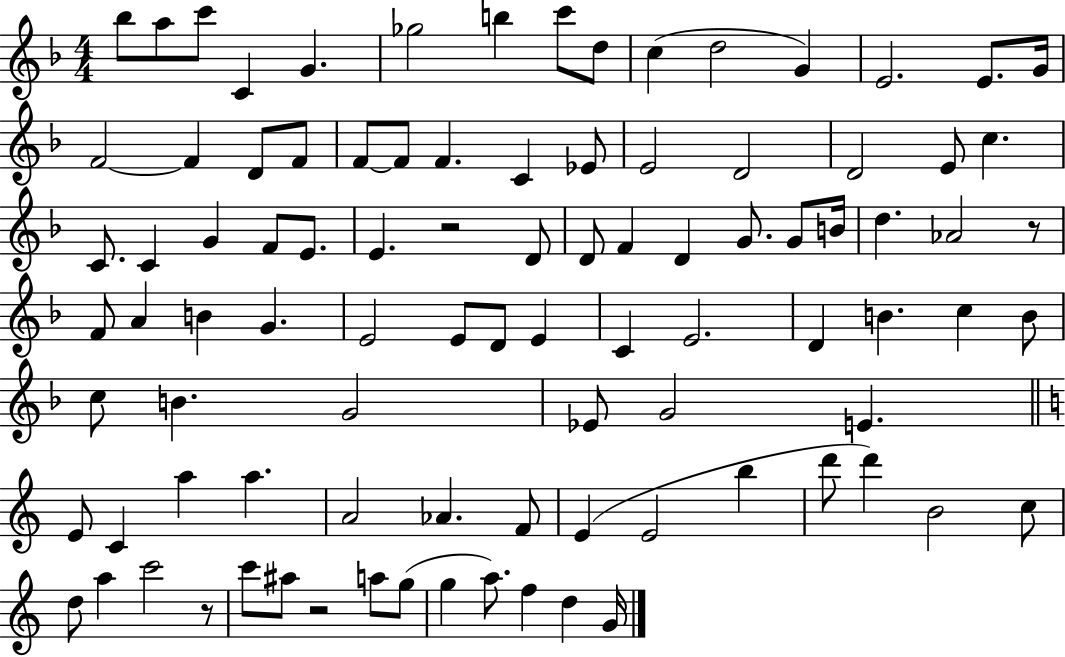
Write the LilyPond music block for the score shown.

{
  \clef treble
  \numericTimeSignature
  \time 4/4
  \key f \major
  bes''8 a''8 c'''8 c'4 g'4. | ges''2 b''4 c'''8 d''8 | c''4( d''2 g'4) | e'2. e'8. g'16 | \break f'2~ f'4 d'8 f'8 | f'8~ f'8 f'4. c'4 ees'8 | e'2 d'2 | d'2 e'8 c''4. | \break c'8. c'4 g'4 f'8 e'8. | e'4. r2 d'8 | d'8 f'4 d'4 g'8. g'8 b'16 | d''4. aes'2 r8 | \break f'8 a'4 b'4 g'4. | e'2 e'8 d'8 e'4 | c'4 e'2. | d'4 b'4. c''4 b'8 | \break c''8 b'4. g'2 | ees'8 g'2 e'4. | \bar "||" \break \key c \major e'8 c'4 a''4 a''4. | a'2 aes'4. f'8 | e'4( e'2 b''4 | d'''8 d'''4) b'2 c''8 | \break d''8 a''4 c'''2 r8 | c'''8 ais''8 r2 a''8 g''8( | g''4 a''8.) f''4 d''4 g'16 | \bar "|."
}